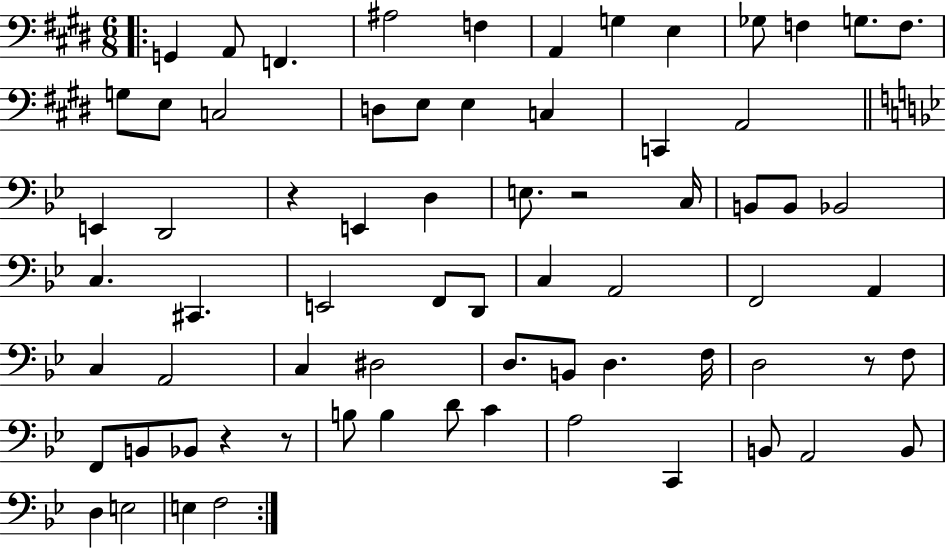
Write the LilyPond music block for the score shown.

{
  \clef bass
  \numericTimeSignature
  \time 6/8
  \key e \major
  \repeat volta 2 { \bar ".|:" g,4 a,8 f,4. | ais2 f4 | a,4 g4 e4 | ges8 f4 g8. f8. | \break g8 e8 c2 | d8 e8 e4 c4 | c,4 a,2 | \bar "||" \break \key bes \major e,4 d,2 | r4 e,4 d4 | e8. r2 c16 | b,8 b,8 bes,2 | \break c4. cis,4. | e,2 f,8 d,8 | c4 a,2 | f,2 a,4 | \break c4 a,2 | c4 dis2 | d8. b,8 d4. f16 | d2 r8 f8 | \break f,8 b,8 bes,8 r4 r8 | b8 b4 d'8 c'4 | a2 c,4 | b,8 a,2 b,8 | \break d4 e2 | e4 f2 | }
}